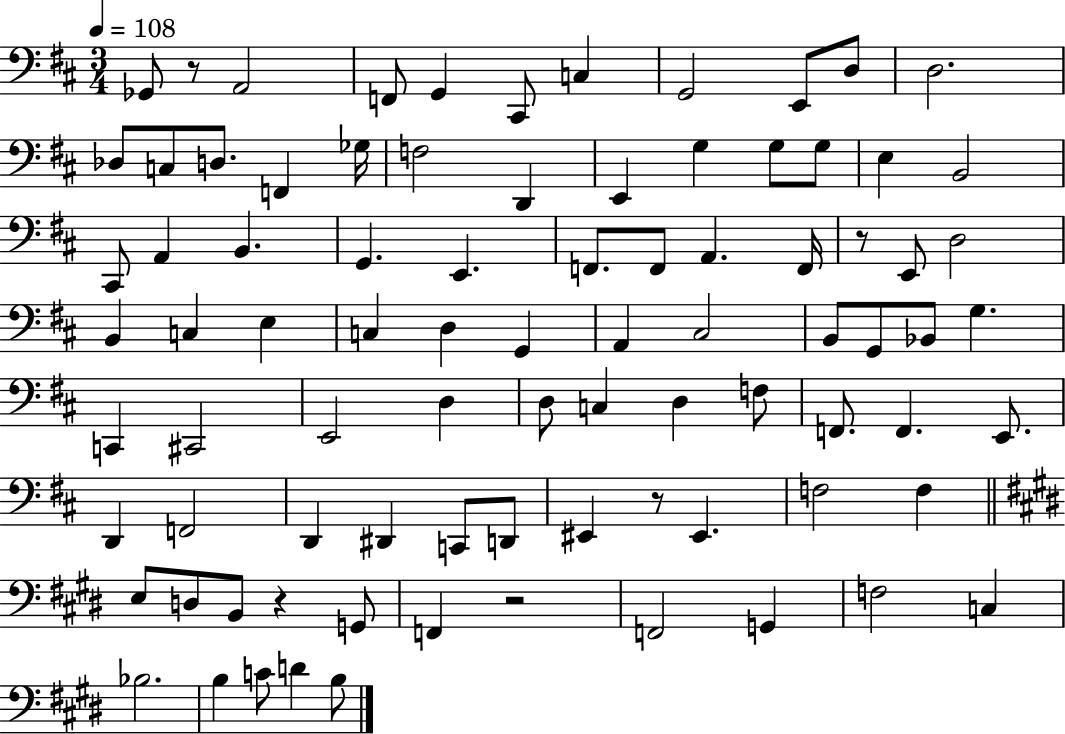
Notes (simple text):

Gb2/e R/e A2/h F2/e G2/q C#2/e C3/q G2/h E2/e D3/e D3/h. Db3/e C3/e D3/e. F2/q Gb3/s F3/h D2/q E2/q G3/q G3/e G3/e E3/q B2/h C#2/e A2/q B2/q. G2/q. E2/q. F2/e. F2/e A2/q. F2/s R/e E2/e D3/h B2/q C3/q E3/q C3/q D3/q G2/q A2/q C#3/h B2/e G2/e Bb2/e G3/q. C2/q C#2/h E2/h D3/q D3/e C3/q D3/q F3/e F2/e. F2/q. E2/e. D2/q F2/h D2/q D#2/q C2/e D2/e E#2/q R/e E#2/q. F3/h F3/q E3/e D3/e B2/e R/q G2/e F2/q R/h F2/h G2/q F3/h C3/q Bb3/h. B3/q C4/e D4/q B3/e